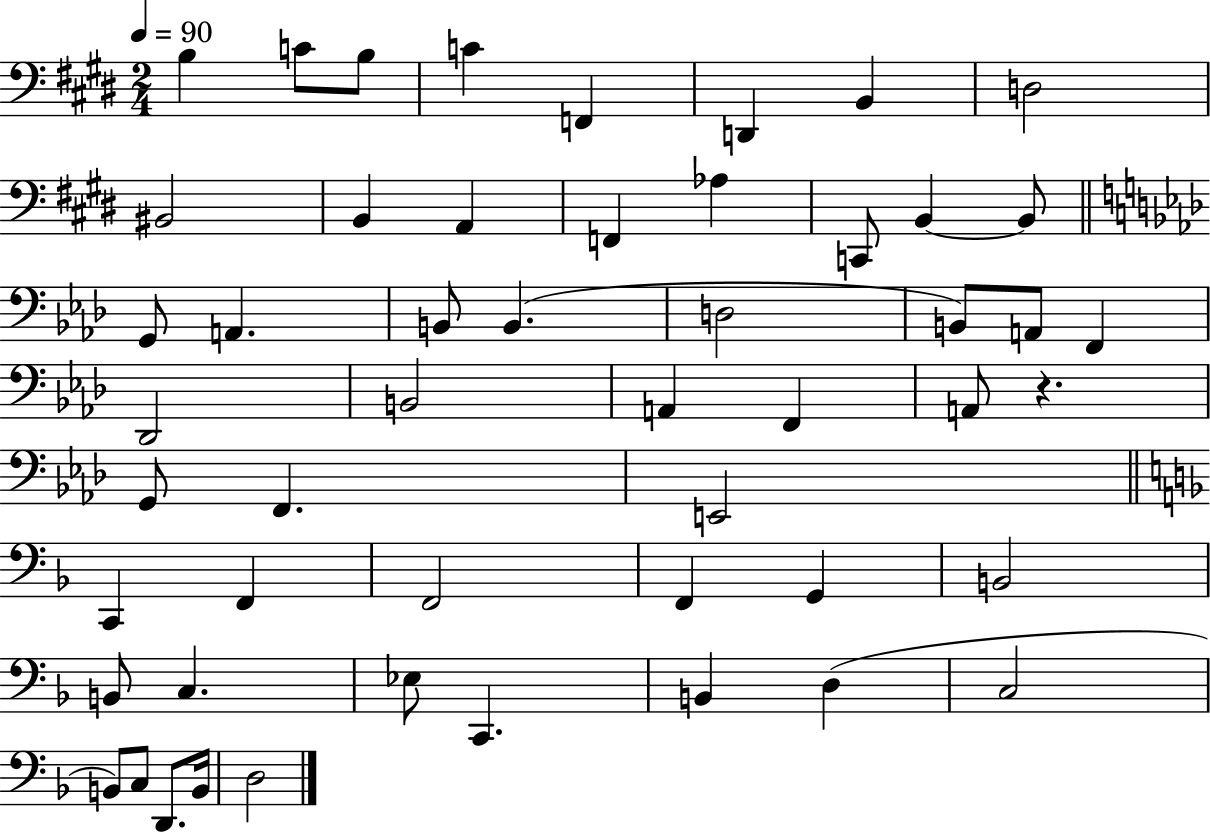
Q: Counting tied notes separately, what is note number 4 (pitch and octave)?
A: C4